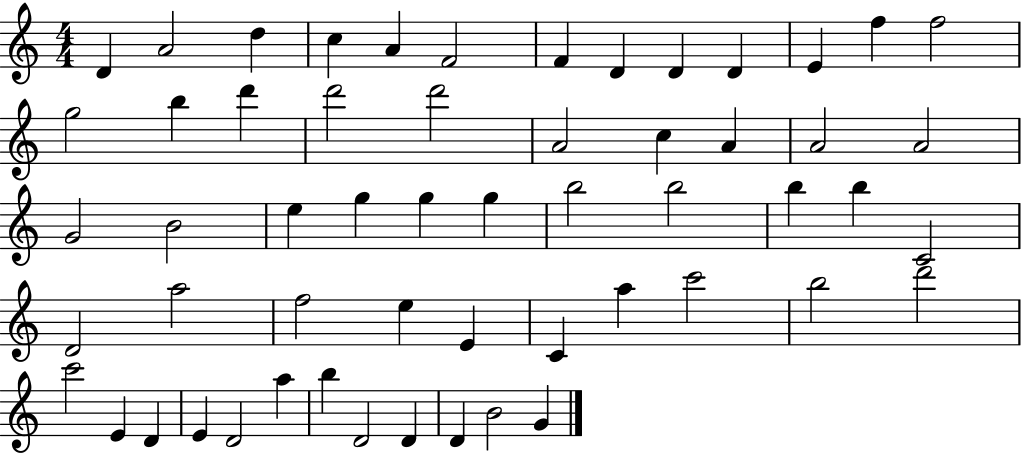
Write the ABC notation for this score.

X:1
T:
M:4/4
L:1/8
K:C
D2 A4 d2 | c2 A2 F4 | F2 D2 D2 D2 | E2 f2 f4 |
g4 b2 d'2 | d'4 d'4 | A4 c2 A2 | A4 A4 |
G4 B4 | e2 g2 g2 g2 | b4 b4 | b2 b2 C4 |
D4 a4 | f4 e2 E2 | C2 a2 c'4 | b4 d'4 |
c'4 E2 D2 | E2 D4 a2 | b2 D4 D2 | D2 B4 G2 |]